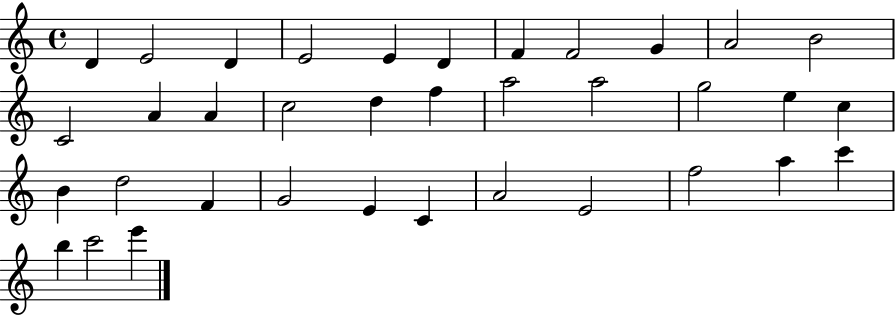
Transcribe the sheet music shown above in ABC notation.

X:1
T:
M:C
L:1/8
K:C
D2 E4 D2 | E4 E2 D2 | F2 F4 G2 | A4 B4 |
C4 A2 A2 | c4 d2 f2 | a4 a4 | g4 e2 c2 |
B2 d4 F2 | G4 E2 C2 | A4 E4 | f4 a2 c'2 |
b2 c'4 e'2 |]